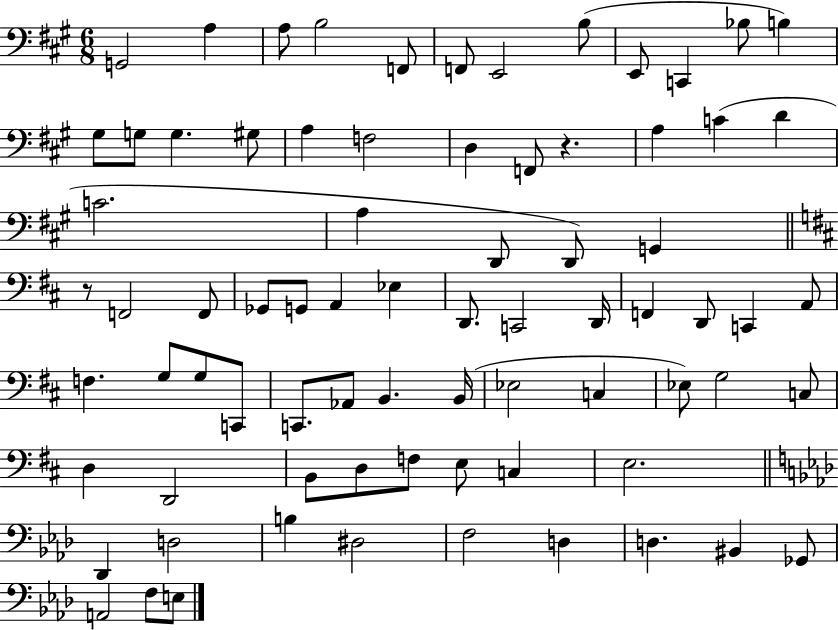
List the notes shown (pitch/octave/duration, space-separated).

G2/h A3/q A3/e B3/h F2/e F2/e E2/h B3/e E2/e C2/q Bb3/e B3/q G#3/e G3/e G3/q. G#3/e A3/q F3/h D3/q F2/e R/q. A3/q C4/q D4/q C4/h. A3/q D2/e D2/e G2/q R/e F2/h F2/e Gb2/e G2/e A2/q Eb3/q D2/e. C2/h D2/s F2/q D2/e C2/q A2/e F3/q. G3/e G3/e C2/e C2/e. Ab2/e B2/q. B2/s Eb3/h C3/q Eb3/e G3/h C3/e D3/q D2/h B2/e D3/e F3/e E3/e C3/q E3/h. Db2/q D3/h B3/q D#3/h F3/h D3/q D3/q. B#2/q Gb2/e A2/h F3/e E3/e